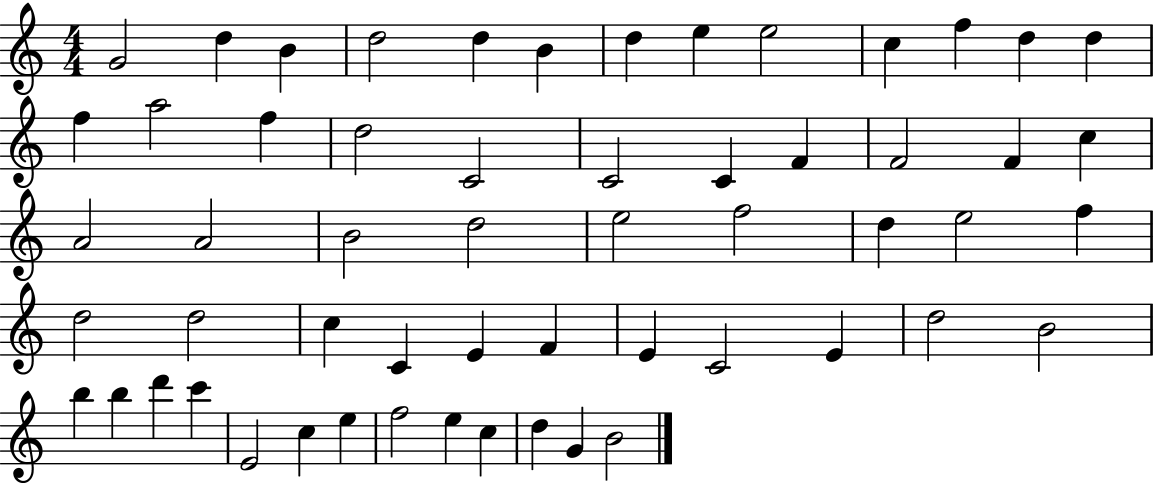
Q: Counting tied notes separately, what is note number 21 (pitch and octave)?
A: F4